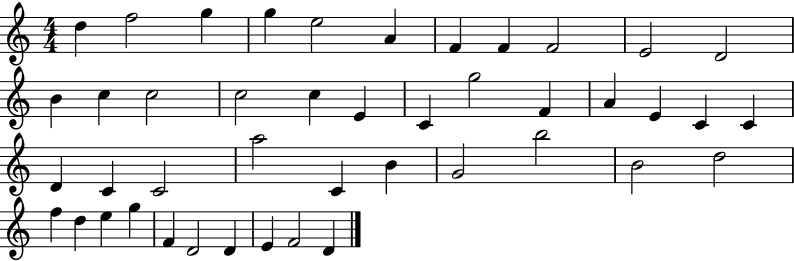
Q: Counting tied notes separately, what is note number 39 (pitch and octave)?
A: F4